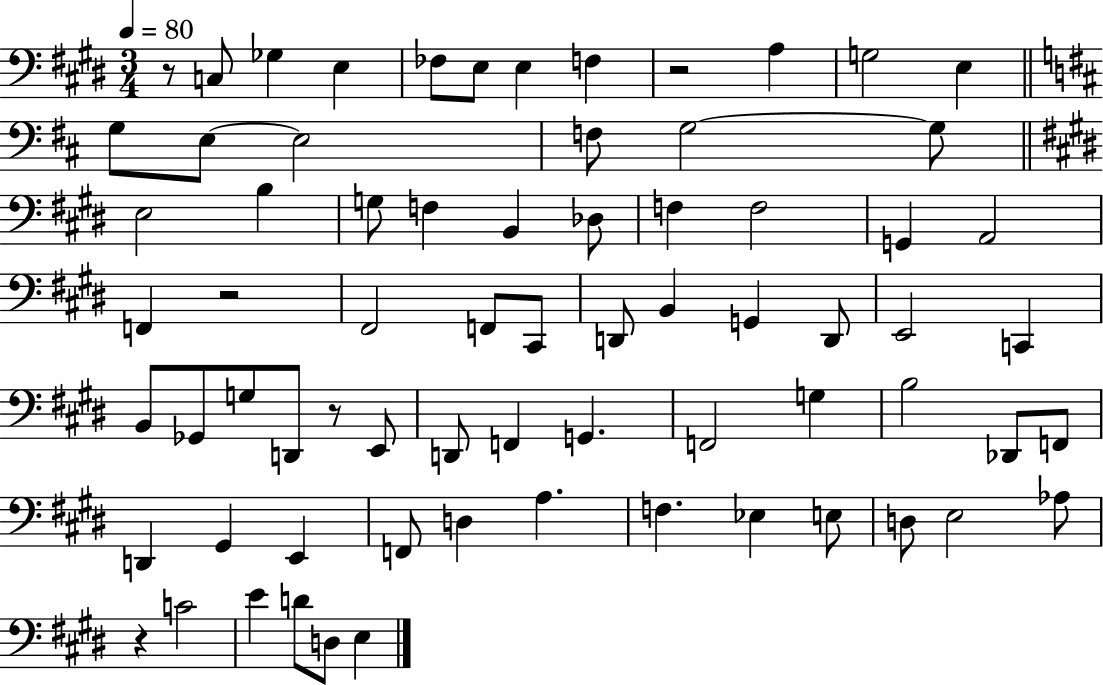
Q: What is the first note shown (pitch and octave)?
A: C3